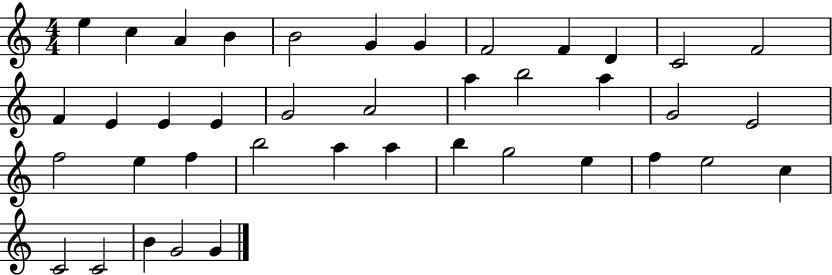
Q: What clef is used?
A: treble